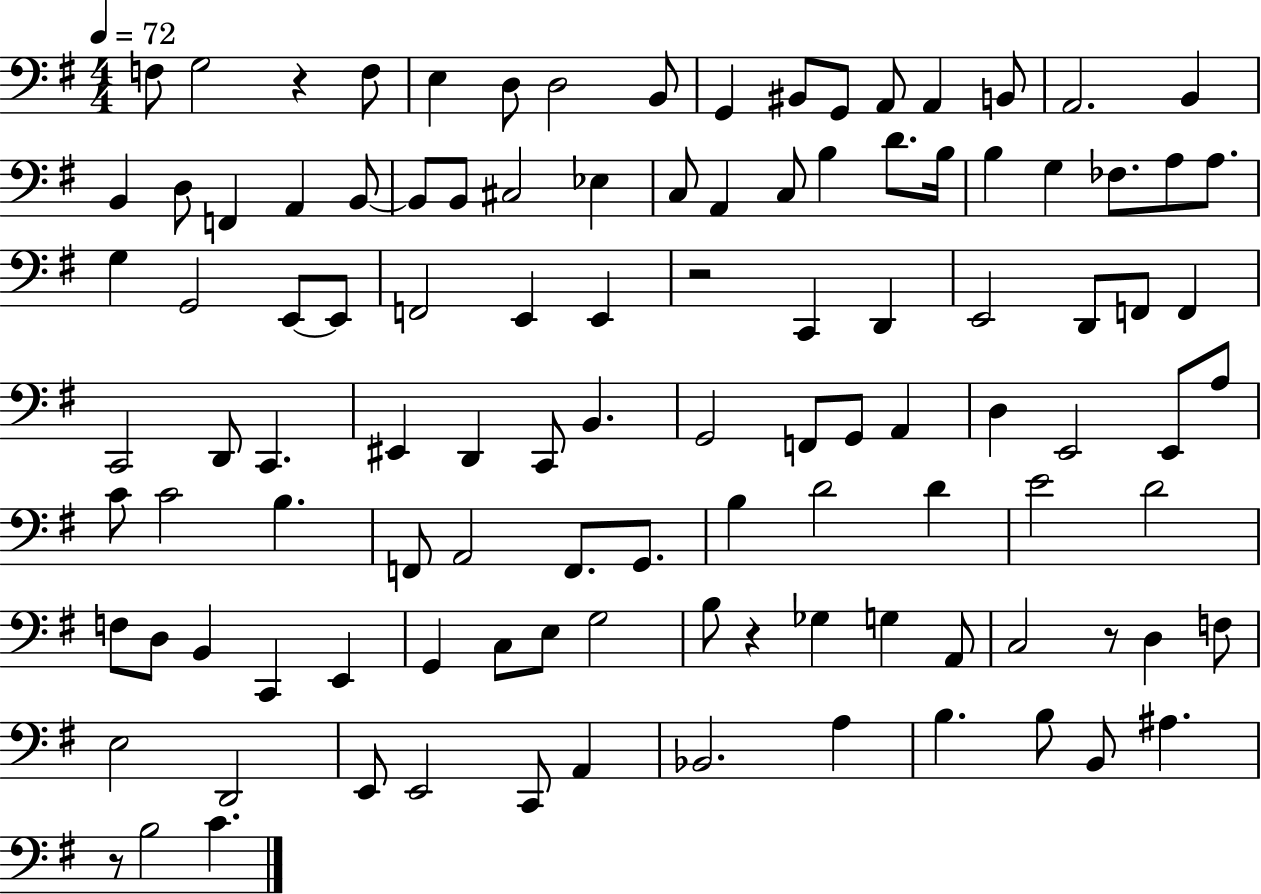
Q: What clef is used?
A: bass